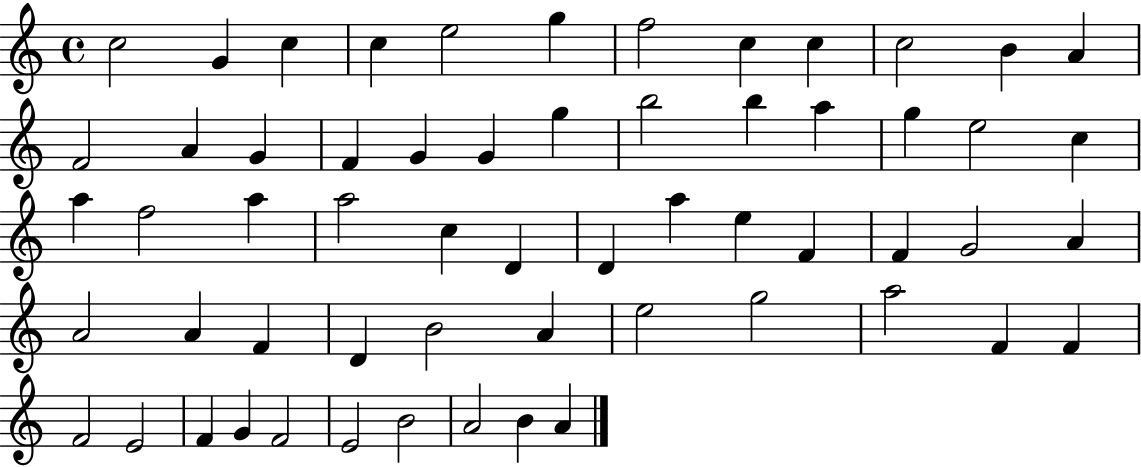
C5/h G4/q C5/q C5/q E5/h G5/q F5/h C5/q C5/q C5/h B4/q A4/q F4/h A4/q G4/q F4/q G4/q G4/q G5/q B5/h B5/q A5/q G5/q E5/h C5/q A5/q F5/h A5/q A5/h C5/q D4/q D4/q A5/q E5/q F4/q F4/q G4/h A4/q A4/h A4/q F4/q D4/q B4/h A4/q E5/h G5/h A5/h F4/q F4/q F4/h E4/h F4/q G4/q F4/h E4/h B4/h A4/h B4/q A4/q